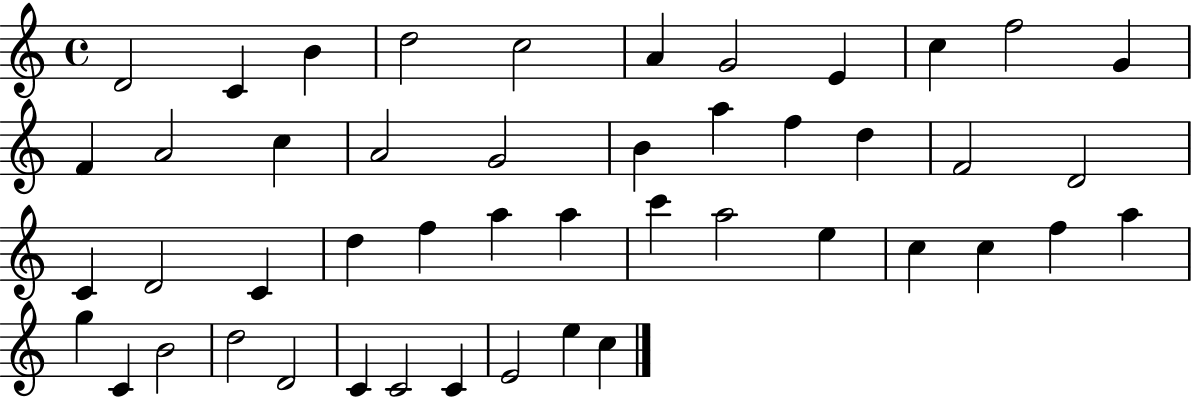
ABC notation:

X:1
T:
M:C
L:1/8
K:C
D4 C2 B2 | d4 c4 | A2 G4 E2 | c2 f4 G2 |
F2 A4 c2 | A4 G4 | B2 a2 f2 d2 | F4 D4 |
C2 D4 C2 | d2 f2 a2 a2 | c'2 a4 e2 | c2 c2 f2 a2 |
g2 C2 B4 | d4 D4 | C2 C4 C2 | E4 e2 c2 |]